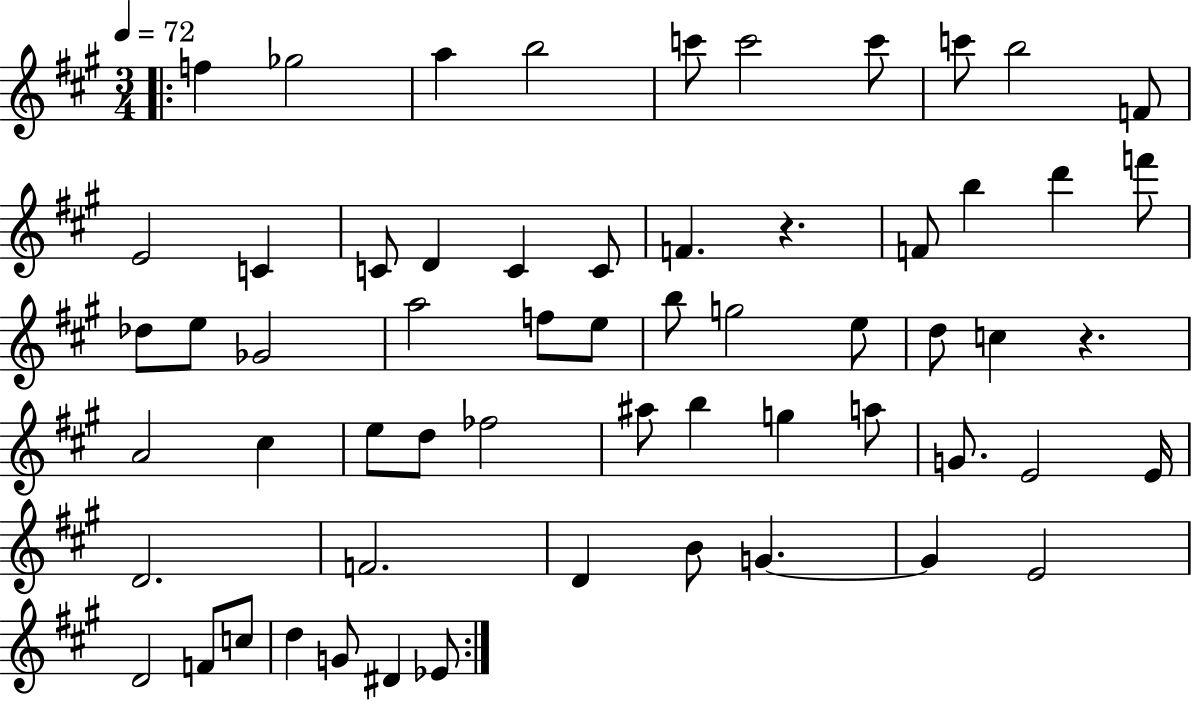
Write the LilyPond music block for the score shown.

{
  \clef treble
  \numericTimeSignature
  \time 3/4
  \key a \major
  \tempo 4 = 72
  \repeat volta 2 { \bar ".|:" f''4 ges''2 | a''4 b''2 | c'''8 c'''2 c'''8 | c'''8 b''2 f'8 | \break e'2 c'4 | c'8 d'4 c'4 c'8 | f'4. r4. | f'8 b''4 d'''4 f'''8 | \break des''8 e''8 ges'2 | a''2 f''8 e''8 | b''8 g''2 e''8 | d''8 c''4 r4. | \break a'2 cis''4 | e''8 d''8 fes''2 | ais''8 b''4 g''4 a''8 | g'8. e'2 e'16 | \break d'2. | f'2. | d'4 b'8 g'4.~ | g'4 e'2 | \break d'2 f'8 c''8 | d''4 g'8 dis'4 ees'8 | }
}